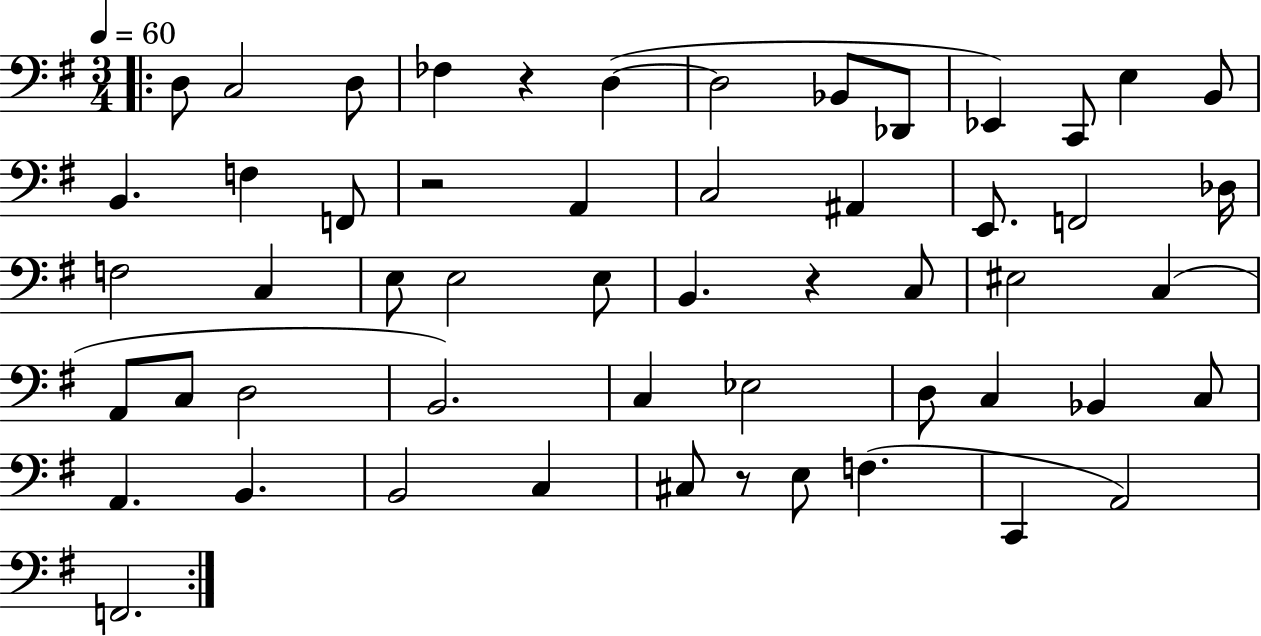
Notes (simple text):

D3/e C3/h D3/e Fb3/q R/q D3/q D3/h Bb2/e Db2/e Eb2/q C2/e E3/q B2/e B2/q. F3/q F2/e R/h A2/q C3/h A#2/q E2/e. F2/h Db3/s F3/h C3/q E3/e E3/h E3/e B2/q. R/q C3/e E#3/h C3/q A2/e C3/e D3/h B2/h. C3/q Eb3/h D3/e C3/q Bb2/q C3/e A2/q. B2/q. B2/h C3/q C#3/e R/e E3/e F3/q. C2/q A2/h F2/h.